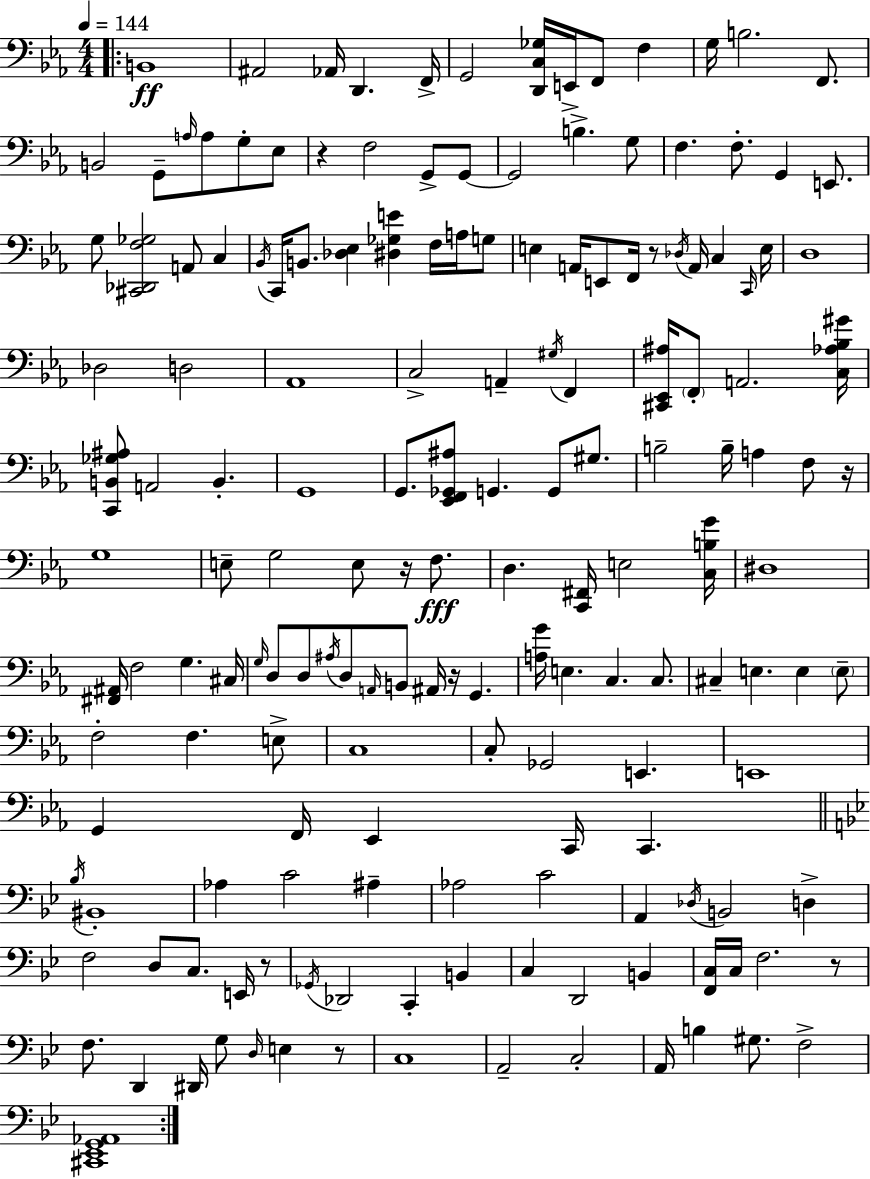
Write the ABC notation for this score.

X:1
T:
M:4/4
L:1/8
Q:1/4=144
K:Eb clef=bass
|: !ff!=B,,8 | ^A,,4 _A,,/2 D,,3 !accent!F,,/2 | G,,4 [D,,C,_G,]/2 !accent!=E,,/2 F,, F,2 | G,/2 =B,6 F,,3/2 |
=B,,4 !tenuto!G,, {=A,/2} =A, .G, E, | z2 F,4 !accent!G,, G,,- | G,,4 !accent!=B,3 G, | F,3 .F,3/2 G,,2 =E,,3/2 |
G, [^C,,_D,,F,_G,]4 =A,, =C,2 | {/B,,/2} C,,/2 =B,,3/2 [_D,E,]2 [^D,_G,=E]2 F,/2 =A,/2 =G, | =E,2 =A,,/2 =E,, F,,/2 z {/_D,/2} =A,,/2 C,2 {C,,/2} =E,/2 | D,8 |
_D,4 =D,4 | A,,8 | !accent!C,4 !tenuto!=A,,2 {/^G,/2} F,,2 | [^C,,E,,^A,]/2 .F,, =A,,6 [=C,_A,B,^G]/2 |
[C,,=B,,_G,^A,] =A,,4 .=B,,3 | G,,8 | G,,3/2 [E,,F,,_G,,^A,] =G,,3 =G,, ^G,3/2 | !tenuto!=B,4 !tenuto!=B,/2 =A,2 F, z/2 |
G,8 | !tenuto!=E, G,4 =E, z/2 !fff!F,3/2 | D,3 [C,,^F,,]/2 =E,4 [C,=B,G]/2 | ^D,8 |
[^F,,^A,,]/2 =F,4 G,3 ^C,/2 | {G,/2} D, D, {/^A,/2} D, {=A,,/2} =B,, ^A,,/2 z/2 G,,3 | [=A,G]/2 =E,3 C,3 C,3/2 | !tenuto!^C,2 =E,3 =E,2 !tenuto!=E, |
.F,4 F,3 !accent!=E, | C,8 | .C, _G,,4 =E,,3 | =E,,8 |
G,,2 F,,/2 E,,2 C,,/2 C,,3 ||
K:Bb clef=bass
{/B,/2} .^B,,8 | _A,2 C4 !tenuto!^A,2 | _A,4 C4 | A,,2 {/_D,/2} =B,,4 !accent!=D,2 |
F,4 D, C,3/2 =E,,/2 z | {/_G,,/2} _D,,4 .C,,2 =B,,2 | C,2 D,,4 =B,,2 | [F,,C,]/2 C,/2 F,6 z |
F,3/2 D,,2 ^D,,/2 G, {=D,/2} =E,2 z | C,8 | !tenuto!A,,4 .C,4 | A,,/2 =B,2 ^G,3/2 !accent!F,4 |
[^C,,E,,G,,_A,,]8 :|